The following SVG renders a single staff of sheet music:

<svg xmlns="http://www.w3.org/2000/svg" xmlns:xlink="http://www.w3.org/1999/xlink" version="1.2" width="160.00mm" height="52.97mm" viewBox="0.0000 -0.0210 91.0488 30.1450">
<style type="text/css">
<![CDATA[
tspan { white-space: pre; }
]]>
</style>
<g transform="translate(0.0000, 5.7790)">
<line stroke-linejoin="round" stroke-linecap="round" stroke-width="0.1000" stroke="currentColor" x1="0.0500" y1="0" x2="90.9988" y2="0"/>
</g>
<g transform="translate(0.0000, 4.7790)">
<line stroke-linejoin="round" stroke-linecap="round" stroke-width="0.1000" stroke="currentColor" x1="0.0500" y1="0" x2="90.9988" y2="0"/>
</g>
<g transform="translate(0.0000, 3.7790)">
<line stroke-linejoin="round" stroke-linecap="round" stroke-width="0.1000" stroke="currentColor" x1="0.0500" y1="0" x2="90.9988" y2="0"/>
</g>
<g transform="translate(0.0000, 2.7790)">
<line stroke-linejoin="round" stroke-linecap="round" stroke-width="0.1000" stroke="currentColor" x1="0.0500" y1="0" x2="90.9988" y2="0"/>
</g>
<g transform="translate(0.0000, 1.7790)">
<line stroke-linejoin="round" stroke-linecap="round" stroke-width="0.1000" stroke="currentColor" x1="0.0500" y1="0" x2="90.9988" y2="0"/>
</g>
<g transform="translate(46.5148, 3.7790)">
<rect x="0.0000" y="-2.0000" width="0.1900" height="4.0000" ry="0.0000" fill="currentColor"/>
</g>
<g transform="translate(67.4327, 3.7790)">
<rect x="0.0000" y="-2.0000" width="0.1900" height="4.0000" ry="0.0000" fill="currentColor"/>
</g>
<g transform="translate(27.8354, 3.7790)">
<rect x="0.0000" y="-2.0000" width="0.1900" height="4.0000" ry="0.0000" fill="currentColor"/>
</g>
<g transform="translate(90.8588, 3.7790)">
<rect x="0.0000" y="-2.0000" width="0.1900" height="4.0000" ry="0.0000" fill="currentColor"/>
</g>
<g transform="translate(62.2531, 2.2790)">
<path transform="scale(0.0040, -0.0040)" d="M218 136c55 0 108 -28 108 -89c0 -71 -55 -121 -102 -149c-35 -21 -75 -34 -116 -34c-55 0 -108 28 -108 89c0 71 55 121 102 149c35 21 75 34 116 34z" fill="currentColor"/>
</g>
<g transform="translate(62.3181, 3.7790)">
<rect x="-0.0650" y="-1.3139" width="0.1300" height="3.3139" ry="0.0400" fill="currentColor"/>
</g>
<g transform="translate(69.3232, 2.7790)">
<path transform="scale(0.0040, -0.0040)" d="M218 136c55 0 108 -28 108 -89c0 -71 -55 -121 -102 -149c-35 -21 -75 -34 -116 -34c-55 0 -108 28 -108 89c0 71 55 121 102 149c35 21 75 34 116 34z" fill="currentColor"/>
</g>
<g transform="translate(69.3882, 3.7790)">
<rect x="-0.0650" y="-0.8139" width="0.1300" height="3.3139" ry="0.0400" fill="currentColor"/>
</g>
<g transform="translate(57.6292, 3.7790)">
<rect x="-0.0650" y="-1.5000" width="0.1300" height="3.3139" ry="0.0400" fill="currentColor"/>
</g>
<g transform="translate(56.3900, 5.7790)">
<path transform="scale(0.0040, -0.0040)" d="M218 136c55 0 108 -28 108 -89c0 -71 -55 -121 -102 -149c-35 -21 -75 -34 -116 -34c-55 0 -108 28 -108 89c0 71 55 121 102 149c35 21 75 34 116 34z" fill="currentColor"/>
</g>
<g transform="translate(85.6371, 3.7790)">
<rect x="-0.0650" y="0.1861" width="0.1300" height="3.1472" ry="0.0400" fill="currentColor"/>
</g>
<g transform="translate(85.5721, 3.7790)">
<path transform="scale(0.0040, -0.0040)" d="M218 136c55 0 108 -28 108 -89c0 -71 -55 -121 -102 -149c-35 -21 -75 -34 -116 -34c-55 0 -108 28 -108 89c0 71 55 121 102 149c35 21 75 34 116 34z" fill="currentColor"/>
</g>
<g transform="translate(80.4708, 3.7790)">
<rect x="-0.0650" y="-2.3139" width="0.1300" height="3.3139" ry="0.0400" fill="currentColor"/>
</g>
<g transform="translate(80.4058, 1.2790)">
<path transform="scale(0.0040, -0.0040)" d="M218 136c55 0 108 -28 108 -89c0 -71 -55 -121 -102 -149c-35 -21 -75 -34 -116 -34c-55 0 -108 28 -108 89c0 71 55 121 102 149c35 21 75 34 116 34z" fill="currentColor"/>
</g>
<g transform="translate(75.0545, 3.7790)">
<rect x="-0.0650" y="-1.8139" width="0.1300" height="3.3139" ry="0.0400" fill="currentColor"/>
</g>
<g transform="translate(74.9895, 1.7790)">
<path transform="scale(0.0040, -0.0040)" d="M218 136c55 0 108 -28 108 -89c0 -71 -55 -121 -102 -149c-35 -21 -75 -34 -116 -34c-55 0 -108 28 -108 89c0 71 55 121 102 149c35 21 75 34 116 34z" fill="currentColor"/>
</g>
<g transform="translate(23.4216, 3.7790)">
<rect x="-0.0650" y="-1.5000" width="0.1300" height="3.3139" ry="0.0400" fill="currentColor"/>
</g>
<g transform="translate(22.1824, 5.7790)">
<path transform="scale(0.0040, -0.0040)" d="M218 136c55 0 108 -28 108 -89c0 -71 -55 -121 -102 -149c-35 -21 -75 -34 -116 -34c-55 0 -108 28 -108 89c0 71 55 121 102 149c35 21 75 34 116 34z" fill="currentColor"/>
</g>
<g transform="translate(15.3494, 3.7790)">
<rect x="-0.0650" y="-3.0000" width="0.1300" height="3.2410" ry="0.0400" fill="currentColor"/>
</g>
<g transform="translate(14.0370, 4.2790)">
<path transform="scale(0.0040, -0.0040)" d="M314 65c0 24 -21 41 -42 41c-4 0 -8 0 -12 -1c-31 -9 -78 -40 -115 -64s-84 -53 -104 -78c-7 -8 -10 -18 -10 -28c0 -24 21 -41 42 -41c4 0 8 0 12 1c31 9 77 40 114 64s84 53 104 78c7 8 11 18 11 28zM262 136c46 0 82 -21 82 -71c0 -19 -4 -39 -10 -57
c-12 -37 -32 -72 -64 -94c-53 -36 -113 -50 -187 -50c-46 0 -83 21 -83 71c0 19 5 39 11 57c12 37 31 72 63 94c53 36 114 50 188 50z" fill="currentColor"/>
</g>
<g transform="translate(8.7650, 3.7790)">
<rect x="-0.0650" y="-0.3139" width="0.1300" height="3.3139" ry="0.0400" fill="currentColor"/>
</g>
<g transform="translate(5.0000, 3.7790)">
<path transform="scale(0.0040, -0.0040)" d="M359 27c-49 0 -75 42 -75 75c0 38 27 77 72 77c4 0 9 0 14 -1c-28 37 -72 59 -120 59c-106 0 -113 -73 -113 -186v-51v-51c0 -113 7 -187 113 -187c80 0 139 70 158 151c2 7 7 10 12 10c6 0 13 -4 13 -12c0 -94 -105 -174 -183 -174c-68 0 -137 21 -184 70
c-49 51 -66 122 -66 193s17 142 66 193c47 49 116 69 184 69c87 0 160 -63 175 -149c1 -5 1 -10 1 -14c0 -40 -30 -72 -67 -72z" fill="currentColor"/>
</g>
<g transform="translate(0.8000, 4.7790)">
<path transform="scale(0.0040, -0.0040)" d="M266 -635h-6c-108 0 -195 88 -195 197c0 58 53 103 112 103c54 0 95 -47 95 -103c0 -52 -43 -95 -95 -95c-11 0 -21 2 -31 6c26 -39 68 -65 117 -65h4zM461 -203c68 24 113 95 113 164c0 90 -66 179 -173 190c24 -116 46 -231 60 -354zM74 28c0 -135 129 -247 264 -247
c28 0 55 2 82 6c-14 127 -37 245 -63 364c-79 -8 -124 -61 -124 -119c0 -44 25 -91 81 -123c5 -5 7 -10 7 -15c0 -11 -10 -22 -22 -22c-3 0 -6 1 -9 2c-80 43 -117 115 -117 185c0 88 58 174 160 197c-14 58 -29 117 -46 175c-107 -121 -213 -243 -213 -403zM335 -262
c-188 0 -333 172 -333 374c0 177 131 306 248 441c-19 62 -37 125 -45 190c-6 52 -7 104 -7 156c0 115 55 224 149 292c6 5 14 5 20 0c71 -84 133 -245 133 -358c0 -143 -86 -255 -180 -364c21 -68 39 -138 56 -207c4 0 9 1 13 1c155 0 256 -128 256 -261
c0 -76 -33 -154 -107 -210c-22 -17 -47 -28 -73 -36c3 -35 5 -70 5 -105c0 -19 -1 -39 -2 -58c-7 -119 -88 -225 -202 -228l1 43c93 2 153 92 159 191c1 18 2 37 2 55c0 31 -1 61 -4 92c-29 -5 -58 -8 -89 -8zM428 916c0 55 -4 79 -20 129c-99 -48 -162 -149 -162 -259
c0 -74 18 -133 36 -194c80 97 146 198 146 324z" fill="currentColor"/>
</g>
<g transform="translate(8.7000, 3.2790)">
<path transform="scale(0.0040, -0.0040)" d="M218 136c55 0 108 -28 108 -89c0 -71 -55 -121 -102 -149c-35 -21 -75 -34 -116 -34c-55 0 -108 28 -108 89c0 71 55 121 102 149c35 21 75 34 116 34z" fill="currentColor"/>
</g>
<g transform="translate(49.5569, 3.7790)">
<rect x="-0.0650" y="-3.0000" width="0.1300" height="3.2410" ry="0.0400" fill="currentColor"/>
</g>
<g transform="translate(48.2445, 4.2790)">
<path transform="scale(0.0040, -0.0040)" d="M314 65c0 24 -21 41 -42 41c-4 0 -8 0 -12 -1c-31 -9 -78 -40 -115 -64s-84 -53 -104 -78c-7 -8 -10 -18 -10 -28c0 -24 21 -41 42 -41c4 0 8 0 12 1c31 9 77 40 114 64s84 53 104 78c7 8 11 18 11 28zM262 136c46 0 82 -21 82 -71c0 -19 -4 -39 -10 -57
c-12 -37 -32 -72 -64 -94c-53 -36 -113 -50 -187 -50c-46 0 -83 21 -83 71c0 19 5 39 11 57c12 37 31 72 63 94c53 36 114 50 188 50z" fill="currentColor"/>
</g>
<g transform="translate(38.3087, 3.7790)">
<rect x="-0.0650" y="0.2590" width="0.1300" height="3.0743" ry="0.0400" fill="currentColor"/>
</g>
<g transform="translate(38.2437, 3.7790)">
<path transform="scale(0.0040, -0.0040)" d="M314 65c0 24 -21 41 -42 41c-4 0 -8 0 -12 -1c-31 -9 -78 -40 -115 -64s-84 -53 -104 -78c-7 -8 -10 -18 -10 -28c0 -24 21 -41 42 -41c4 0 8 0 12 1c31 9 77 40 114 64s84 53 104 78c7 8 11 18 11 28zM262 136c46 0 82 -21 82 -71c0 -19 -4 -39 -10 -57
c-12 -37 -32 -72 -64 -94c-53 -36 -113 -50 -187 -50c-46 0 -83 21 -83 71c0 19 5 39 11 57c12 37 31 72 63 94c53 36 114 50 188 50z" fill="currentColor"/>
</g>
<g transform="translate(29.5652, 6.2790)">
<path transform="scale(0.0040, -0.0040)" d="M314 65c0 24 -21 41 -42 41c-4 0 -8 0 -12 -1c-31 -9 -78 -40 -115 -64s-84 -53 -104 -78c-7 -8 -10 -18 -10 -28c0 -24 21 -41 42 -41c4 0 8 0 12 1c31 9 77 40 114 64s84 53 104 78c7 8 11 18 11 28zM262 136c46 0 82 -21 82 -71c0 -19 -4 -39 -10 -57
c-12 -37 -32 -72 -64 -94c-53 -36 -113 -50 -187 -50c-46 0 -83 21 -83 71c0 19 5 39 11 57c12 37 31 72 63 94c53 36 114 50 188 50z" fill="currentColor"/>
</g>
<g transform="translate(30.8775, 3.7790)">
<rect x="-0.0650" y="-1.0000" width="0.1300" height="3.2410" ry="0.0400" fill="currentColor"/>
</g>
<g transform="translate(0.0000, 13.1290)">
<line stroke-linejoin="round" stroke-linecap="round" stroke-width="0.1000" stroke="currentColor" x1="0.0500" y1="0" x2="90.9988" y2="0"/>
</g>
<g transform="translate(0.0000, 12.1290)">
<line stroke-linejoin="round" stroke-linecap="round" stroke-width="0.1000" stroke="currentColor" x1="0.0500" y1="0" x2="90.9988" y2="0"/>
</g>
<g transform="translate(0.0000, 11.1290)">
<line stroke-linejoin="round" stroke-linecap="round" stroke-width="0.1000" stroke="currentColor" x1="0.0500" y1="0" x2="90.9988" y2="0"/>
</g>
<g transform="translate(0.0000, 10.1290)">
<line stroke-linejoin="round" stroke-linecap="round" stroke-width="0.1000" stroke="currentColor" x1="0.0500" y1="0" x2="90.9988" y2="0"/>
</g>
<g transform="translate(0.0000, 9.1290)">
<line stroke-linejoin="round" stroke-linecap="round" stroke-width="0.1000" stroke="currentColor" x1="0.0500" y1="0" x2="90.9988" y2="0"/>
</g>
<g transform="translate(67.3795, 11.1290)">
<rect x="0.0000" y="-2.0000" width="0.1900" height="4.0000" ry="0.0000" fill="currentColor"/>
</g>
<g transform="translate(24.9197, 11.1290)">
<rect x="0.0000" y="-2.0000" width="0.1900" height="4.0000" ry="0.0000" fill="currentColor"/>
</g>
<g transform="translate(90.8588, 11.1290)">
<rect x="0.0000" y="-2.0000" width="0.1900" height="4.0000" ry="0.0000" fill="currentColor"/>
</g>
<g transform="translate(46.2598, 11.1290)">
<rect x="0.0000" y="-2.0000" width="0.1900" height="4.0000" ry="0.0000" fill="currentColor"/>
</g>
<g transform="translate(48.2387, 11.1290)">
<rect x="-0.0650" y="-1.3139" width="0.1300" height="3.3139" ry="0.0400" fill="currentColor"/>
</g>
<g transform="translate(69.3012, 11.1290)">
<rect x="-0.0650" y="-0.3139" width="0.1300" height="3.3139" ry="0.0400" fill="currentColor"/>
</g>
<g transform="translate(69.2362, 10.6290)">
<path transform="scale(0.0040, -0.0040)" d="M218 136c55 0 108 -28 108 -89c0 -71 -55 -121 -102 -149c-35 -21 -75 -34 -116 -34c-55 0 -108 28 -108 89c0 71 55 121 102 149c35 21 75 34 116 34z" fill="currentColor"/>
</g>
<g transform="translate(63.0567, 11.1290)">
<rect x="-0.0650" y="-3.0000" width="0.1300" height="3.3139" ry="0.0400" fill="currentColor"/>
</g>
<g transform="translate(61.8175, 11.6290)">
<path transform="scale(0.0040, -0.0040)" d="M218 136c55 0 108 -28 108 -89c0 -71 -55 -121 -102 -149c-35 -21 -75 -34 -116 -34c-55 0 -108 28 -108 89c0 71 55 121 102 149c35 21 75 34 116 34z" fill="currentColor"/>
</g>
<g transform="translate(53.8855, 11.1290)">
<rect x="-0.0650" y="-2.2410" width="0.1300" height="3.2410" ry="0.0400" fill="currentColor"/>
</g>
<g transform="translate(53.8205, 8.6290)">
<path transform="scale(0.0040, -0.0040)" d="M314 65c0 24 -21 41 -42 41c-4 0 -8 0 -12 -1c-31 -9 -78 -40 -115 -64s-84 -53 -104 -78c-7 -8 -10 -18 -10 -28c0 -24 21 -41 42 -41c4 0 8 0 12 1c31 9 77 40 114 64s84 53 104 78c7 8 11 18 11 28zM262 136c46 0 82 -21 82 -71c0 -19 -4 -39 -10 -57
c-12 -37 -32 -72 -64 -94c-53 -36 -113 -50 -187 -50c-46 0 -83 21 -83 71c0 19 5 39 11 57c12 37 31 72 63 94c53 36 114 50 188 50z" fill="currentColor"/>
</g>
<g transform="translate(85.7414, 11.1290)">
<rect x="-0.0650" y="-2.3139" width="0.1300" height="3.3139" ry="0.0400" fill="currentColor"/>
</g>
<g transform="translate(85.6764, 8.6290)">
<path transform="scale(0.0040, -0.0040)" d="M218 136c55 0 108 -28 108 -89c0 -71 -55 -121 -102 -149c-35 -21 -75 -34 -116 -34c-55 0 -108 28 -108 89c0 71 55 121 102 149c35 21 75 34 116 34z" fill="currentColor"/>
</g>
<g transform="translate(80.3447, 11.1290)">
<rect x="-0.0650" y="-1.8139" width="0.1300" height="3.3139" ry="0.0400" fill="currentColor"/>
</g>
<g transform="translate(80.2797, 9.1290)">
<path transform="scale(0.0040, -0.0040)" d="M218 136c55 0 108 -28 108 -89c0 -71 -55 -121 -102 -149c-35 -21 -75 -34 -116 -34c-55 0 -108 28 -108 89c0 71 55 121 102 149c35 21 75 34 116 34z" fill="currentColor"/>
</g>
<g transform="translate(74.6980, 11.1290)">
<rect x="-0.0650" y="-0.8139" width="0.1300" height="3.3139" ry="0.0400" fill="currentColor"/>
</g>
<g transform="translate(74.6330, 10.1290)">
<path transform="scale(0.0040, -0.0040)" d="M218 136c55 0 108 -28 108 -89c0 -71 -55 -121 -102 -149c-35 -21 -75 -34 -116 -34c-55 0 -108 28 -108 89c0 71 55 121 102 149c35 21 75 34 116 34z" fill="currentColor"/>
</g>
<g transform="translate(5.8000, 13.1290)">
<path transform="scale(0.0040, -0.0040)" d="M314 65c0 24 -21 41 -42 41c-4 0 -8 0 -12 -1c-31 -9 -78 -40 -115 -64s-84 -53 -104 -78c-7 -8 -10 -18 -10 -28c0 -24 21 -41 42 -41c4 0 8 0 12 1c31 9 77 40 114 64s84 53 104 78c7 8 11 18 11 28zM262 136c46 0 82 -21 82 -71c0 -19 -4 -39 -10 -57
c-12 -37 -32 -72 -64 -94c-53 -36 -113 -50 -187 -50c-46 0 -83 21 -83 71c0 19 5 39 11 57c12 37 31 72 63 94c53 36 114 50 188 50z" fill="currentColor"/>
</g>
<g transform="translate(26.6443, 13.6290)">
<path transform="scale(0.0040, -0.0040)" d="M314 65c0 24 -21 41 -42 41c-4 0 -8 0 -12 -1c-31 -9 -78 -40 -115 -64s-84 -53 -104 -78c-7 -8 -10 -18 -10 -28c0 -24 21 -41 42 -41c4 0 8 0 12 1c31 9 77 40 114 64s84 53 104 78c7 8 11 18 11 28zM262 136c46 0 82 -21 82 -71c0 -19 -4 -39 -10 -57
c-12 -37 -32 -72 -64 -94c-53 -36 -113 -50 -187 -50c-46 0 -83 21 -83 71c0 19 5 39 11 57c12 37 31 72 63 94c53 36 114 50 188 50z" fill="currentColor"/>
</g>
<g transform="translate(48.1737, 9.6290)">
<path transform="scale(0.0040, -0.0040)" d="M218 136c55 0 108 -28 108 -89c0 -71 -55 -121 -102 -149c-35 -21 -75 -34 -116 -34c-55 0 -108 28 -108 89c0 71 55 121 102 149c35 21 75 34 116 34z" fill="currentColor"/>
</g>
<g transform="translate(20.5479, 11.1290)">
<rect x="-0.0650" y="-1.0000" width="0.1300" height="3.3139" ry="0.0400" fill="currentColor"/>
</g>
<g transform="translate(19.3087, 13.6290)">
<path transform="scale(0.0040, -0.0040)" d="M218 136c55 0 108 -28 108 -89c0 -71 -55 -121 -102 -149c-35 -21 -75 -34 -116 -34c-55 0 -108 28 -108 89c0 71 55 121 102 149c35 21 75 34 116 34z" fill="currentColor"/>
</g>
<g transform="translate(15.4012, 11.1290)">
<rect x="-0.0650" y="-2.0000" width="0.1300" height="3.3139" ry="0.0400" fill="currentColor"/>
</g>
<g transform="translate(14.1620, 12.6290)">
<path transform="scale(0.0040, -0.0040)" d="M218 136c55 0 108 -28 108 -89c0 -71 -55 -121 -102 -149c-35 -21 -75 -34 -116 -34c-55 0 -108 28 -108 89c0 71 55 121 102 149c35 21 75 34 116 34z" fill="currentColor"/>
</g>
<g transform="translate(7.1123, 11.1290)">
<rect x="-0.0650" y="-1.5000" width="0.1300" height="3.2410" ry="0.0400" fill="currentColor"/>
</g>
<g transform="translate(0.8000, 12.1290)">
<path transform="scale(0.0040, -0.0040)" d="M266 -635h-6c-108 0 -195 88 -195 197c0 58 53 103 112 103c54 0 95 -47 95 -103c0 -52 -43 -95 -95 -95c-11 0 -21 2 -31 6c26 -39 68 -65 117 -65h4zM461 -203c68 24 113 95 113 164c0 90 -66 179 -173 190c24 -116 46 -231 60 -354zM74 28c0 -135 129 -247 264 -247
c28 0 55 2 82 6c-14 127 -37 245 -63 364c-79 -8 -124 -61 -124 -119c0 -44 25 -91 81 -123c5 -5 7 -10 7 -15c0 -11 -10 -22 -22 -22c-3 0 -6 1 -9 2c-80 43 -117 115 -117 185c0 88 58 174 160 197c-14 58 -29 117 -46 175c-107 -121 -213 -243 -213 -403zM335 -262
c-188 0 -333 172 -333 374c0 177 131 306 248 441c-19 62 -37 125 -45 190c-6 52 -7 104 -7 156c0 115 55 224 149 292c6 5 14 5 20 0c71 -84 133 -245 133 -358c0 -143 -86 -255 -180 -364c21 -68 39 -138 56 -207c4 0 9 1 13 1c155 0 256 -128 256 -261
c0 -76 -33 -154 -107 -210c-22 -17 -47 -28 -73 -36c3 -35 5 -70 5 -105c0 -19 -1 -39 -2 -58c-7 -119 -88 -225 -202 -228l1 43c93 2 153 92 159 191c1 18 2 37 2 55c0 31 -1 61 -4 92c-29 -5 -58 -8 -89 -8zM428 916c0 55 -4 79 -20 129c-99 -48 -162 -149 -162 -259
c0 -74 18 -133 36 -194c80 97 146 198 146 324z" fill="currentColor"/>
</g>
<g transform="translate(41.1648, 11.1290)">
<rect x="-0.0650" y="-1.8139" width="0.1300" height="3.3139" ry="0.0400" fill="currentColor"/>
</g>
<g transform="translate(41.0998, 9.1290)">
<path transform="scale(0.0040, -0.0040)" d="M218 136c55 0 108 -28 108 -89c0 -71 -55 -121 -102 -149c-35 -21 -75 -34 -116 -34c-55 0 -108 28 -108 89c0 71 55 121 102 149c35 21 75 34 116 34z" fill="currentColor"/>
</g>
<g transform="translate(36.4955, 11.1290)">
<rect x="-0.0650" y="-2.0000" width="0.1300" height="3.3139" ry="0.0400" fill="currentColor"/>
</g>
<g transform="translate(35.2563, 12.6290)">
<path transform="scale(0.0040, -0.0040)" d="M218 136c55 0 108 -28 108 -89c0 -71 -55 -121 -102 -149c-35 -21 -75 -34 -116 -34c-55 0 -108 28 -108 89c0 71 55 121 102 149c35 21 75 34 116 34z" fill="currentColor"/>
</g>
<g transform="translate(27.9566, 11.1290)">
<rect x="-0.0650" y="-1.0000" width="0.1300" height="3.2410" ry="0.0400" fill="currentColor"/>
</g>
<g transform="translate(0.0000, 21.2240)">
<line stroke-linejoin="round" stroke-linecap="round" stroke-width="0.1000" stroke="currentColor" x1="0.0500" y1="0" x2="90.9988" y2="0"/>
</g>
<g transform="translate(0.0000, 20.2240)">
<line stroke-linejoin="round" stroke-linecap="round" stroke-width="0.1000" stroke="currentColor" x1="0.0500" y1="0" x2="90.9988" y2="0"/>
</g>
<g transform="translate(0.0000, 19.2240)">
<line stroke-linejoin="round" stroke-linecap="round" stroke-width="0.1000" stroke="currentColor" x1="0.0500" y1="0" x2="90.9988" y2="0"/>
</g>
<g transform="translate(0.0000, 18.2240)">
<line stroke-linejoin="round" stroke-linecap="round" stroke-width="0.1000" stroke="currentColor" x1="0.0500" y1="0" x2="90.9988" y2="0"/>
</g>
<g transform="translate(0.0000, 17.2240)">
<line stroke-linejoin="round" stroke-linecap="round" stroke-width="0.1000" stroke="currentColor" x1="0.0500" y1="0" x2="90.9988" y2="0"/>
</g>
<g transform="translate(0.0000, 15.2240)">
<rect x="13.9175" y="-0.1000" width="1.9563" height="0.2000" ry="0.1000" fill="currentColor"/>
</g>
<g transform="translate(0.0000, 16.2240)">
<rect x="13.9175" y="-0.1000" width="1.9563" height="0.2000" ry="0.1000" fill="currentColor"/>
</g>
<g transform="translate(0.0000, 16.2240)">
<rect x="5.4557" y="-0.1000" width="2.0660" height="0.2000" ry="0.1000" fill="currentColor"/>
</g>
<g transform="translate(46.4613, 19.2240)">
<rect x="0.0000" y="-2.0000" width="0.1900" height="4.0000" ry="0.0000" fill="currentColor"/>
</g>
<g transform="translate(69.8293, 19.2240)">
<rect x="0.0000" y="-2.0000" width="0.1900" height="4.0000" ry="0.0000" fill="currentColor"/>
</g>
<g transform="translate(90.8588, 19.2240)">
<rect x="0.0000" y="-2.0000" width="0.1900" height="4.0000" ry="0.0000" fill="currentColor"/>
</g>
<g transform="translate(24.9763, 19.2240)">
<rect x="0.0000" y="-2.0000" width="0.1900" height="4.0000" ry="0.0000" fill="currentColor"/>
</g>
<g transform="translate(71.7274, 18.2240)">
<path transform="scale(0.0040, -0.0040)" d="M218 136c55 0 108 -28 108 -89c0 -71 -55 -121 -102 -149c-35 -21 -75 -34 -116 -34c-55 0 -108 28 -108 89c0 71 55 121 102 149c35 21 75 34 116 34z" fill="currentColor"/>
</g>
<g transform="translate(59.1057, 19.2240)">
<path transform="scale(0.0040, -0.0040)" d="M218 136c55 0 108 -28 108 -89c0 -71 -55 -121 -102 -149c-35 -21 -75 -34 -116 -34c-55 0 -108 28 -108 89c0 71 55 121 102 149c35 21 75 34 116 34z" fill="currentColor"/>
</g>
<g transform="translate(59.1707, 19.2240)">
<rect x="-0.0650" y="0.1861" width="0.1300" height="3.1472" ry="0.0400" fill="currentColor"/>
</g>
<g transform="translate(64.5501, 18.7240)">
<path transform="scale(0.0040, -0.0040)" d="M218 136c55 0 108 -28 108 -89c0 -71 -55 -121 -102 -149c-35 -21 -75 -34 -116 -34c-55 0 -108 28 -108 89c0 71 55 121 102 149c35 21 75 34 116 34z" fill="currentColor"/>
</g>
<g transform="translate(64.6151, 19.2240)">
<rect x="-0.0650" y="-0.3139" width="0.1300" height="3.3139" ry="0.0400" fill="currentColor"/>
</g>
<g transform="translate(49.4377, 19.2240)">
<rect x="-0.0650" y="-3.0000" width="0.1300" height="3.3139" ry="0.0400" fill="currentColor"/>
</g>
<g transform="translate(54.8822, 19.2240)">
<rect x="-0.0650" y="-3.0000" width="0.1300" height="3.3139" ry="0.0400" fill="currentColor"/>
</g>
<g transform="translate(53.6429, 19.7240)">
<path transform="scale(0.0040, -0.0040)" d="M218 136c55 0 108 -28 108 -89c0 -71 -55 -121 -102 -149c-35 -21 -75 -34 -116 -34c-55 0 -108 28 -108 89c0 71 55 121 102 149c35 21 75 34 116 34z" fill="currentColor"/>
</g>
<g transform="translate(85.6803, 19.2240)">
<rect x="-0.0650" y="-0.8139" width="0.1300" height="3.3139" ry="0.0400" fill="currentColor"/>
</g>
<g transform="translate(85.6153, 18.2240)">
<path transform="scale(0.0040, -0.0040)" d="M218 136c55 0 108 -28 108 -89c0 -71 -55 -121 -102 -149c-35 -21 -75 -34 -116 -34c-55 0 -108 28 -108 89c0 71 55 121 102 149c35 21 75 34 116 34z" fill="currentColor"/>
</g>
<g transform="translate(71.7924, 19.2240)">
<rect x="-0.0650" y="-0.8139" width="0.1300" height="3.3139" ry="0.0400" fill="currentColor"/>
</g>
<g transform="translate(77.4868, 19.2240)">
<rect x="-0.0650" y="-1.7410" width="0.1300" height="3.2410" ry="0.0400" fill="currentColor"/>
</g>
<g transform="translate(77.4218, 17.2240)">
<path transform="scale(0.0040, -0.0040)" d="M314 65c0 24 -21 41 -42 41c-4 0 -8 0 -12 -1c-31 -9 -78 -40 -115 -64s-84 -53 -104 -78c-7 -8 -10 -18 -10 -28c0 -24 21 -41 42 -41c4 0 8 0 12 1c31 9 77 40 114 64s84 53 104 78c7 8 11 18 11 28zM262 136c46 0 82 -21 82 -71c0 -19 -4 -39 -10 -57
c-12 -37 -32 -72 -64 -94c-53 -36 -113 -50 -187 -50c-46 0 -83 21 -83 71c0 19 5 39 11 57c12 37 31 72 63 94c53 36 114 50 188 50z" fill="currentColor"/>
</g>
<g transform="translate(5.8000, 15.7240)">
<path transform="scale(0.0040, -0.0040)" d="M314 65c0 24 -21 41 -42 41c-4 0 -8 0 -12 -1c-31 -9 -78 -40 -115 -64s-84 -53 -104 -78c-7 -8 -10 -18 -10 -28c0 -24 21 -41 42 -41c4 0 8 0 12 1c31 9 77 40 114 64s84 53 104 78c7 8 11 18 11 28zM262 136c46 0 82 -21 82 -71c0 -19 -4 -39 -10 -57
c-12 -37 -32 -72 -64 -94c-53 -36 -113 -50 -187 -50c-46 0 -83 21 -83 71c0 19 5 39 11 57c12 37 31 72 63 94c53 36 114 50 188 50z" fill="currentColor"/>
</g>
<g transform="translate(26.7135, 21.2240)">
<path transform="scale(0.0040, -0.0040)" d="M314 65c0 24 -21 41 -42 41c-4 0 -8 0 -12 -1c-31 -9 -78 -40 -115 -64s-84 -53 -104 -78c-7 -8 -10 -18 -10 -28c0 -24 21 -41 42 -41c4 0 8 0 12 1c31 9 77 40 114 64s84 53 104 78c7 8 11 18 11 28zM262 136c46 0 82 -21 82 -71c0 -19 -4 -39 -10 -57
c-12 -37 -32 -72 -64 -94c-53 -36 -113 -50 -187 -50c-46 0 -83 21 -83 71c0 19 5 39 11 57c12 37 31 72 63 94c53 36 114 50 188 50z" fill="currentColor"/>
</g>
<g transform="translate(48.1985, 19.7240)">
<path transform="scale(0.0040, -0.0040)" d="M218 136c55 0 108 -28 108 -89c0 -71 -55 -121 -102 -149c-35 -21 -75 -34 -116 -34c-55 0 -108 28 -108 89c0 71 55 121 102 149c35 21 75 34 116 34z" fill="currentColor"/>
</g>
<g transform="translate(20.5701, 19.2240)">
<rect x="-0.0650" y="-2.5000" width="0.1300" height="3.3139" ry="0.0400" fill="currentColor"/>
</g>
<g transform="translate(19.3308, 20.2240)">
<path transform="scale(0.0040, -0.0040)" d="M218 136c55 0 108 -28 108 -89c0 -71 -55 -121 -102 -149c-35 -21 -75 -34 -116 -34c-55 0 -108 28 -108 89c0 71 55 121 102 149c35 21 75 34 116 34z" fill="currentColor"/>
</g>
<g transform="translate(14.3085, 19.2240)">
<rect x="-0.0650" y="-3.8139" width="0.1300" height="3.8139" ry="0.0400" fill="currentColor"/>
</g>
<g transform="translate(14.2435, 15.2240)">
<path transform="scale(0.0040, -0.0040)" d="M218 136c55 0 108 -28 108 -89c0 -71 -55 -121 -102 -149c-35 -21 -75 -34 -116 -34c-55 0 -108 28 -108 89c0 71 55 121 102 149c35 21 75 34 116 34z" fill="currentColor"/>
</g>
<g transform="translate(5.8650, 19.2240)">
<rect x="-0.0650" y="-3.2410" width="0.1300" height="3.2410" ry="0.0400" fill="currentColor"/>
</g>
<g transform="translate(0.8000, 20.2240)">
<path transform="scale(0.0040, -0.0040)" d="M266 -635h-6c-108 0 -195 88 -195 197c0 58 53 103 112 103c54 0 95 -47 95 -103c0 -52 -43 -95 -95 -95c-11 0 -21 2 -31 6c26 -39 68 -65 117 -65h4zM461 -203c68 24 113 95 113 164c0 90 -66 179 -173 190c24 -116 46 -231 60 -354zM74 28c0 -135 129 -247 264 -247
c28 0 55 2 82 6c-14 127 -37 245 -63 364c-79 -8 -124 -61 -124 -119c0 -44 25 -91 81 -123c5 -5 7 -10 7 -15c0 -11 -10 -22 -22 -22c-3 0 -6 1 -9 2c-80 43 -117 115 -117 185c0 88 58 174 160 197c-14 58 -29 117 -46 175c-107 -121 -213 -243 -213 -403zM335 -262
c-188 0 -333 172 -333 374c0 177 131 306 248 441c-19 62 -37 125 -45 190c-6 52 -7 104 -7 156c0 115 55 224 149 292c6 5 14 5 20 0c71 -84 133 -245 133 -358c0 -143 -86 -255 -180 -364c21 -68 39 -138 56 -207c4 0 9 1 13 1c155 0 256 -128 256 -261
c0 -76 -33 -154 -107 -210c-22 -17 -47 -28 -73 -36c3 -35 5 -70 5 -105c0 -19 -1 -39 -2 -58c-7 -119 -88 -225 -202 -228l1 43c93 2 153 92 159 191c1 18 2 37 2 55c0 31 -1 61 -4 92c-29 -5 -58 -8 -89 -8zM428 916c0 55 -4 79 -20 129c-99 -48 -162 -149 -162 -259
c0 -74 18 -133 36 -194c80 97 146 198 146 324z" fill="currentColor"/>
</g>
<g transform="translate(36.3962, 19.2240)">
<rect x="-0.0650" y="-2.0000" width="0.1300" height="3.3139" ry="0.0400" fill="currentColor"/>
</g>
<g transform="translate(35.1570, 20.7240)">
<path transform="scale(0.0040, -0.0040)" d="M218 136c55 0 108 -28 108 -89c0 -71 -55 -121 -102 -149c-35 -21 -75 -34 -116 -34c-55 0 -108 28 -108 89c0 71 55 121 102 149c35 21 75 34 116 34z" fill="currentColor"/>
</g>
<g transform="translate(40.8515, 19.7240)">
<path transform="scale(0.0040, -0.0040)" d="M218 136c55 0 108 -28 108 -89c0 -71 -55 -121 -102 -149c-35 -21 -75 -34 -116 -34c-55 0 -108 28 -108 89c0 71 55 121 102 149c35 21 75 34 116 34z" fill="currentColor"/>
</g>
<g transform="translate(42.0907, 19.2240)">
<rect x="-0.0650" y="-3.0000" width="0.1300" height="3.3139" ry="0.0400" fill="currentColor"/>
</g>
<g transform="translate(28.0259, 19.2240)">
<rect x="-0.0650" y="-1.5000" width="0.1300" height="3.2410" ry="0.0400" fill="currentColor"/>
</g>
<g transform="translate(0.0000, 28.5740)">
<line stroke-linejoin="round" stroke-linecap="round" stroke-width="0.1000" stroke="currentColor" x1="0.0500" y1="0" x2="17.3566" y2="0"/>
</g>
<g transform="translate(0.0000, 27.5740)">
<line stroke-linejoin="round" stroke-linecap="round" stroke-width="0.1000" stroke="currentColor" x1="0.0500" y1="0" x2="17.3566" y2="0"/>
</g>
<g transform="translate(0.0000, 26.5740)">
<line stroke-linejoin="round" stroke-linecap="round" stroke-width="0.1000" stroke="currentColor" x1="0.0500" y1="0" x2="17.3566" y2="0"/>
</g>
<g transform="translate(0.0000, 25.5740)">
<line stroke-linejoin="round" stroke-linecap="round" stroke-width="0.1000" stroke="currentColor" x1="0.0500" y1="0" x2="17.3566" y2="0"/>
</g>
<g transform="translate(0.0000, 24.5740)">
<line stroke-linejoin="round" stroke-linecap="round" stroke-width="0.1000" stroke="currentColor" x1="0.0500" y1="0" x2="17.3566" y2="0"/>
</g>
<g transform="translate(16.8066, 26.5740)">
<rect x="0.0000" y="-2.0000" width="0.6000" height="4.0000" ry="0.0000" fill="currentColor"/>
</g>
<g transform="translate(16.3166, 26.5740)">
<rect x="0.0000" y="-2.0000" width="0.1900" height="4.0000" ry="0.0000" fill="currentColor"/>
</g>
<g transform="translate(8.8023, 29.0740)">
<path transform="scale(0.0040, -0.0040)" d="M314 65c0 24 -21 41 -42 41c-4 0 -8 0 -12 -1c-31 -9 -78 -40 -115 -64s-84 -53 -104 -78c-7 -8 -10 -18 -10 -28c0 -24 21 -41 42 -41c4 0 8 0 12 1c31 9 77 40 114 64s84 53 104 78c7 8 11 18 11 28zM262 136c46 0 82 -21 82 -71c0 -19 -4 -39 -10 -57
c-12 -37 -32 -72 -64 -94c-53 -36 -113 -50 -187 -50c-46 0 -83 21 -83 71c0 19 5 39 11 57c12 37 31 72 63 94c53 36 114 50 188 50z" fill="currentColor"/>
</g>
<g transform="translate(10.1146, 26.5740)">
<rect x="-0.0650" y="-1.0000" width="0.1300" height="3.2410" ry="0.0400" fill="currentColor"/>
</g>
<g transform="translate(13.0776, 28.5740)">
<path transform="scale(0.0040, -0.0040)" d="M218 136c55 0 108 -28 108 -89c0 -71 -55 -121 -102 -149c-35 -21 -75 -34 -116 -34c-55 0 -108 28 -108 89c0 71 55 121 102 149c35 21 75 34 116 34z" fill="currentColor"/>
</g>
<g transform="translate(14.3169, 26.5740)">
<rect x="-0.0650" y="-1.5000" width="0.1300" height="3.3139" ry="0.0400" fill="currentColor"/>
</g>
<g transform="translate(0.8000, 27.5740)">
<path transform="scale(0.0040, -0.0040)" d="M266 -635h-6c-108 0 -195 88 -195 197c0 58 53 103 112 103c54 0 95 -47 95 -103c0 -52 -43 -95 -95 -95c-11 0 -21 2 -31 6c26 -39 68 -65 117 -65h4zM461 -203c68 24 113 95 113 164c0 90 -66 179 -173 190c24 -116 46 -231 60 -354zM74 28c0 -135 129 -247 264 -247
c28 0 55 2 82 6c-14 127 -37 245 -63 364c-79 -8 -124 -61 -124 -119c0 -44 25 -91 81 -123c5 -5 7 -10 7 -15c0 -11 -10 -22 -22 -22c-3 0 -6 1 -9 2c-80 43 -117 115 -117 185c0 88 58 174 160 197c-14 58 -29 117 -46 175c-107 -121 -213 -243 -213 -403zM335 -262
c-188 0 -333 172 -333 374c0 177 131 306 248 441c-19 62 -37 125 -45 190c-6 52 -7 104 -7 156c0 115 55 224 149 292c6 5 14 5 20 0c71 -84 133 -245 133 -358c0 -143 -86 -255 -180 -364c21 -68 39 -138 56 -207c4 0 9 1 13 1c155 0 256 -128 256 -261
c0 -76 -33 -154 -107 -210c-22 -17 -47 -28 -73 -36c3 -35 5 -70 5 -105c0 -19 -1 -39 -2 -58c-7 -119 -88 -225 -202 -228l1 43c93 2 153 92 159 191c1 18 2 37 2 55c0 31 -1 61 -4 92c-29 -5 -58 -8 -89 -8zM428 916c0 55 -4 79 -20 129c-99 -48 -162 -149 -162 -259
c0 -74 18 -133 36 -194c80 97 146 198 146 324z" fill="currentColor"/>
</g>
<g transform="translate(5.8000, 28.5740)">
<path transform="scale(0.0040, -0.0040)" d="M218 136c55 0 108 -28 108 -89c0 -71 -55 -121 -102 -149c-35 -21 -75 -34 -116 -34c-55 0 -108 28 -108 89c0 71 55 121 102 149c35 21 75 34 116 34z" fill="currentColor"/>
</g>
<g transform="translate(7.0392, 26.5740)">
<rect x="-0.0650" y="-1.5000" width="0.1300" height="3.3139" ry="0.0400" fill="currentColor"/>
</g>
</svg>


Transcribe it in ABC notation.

X:1
T:
M:C
L:1/8
K:C
c2 A4 E2 | D4 B4 | A4 E2 e2 | d2 f2 g2 B2 |
E4 F2 D2 | D4 F2 f2 | e2 g4 A2 | c2 d2 f2 g2 |
b4 c'2 G2 | E4 F2 A2 | A2 A2 B2 c2 | d2 f4 d2 |
E2 D4 E2 |]